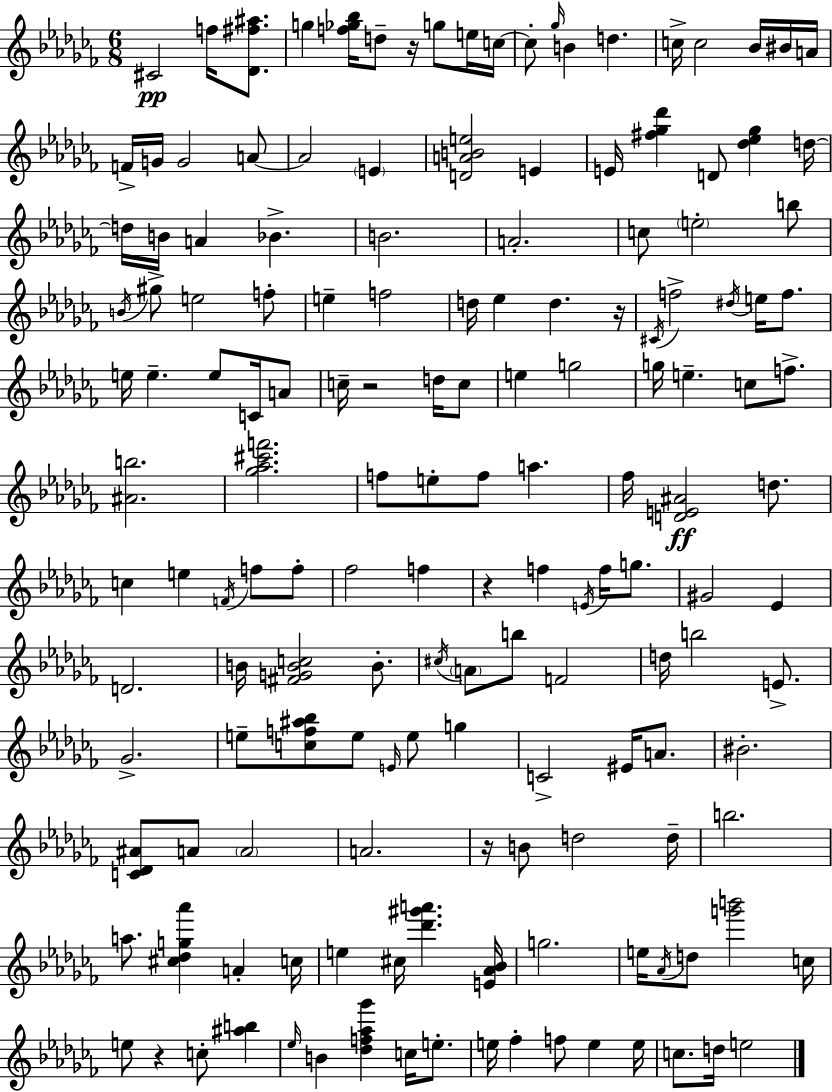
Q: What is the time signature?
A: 6/8